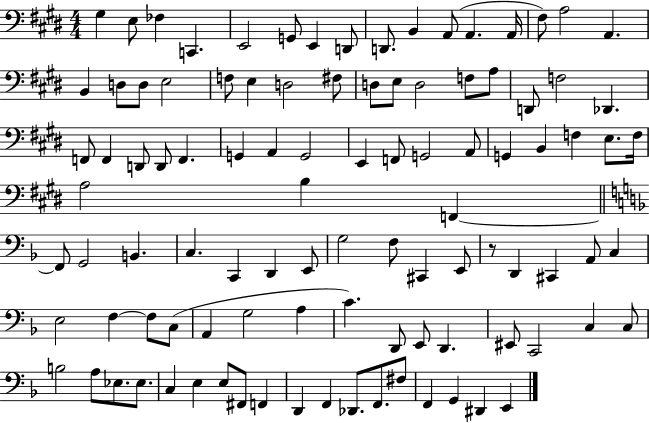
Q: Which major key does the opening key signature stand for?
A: E major